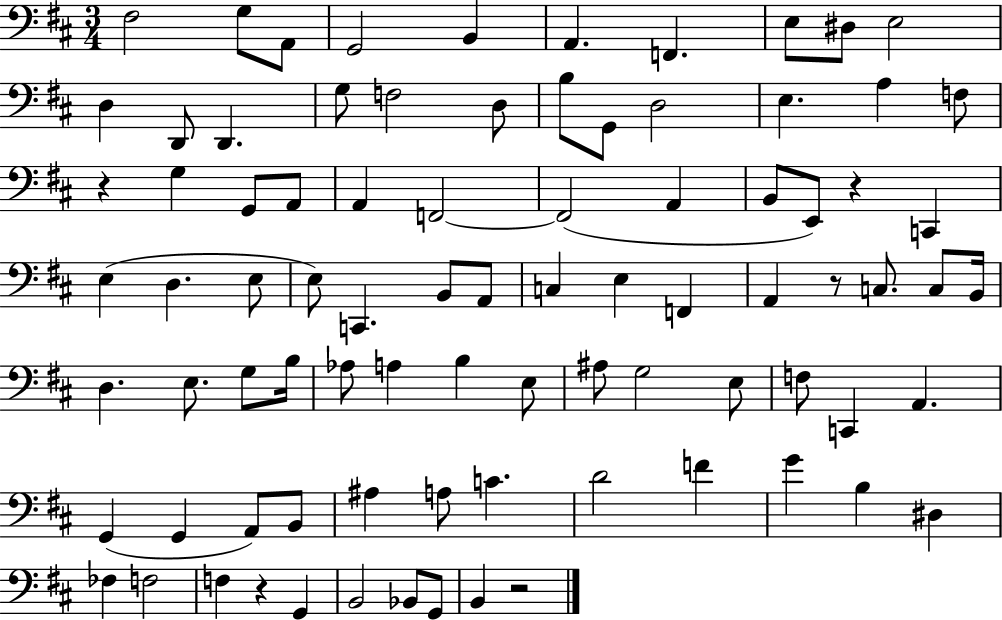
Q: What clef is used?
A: bass